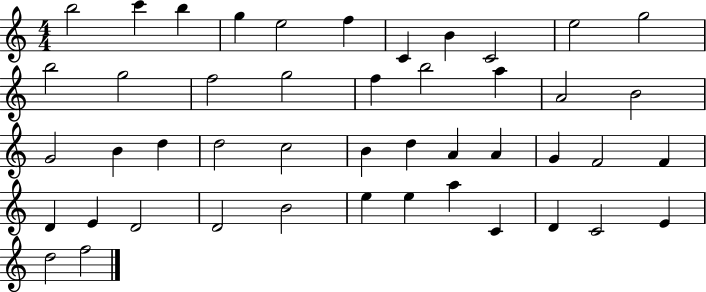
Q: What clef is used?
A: treble